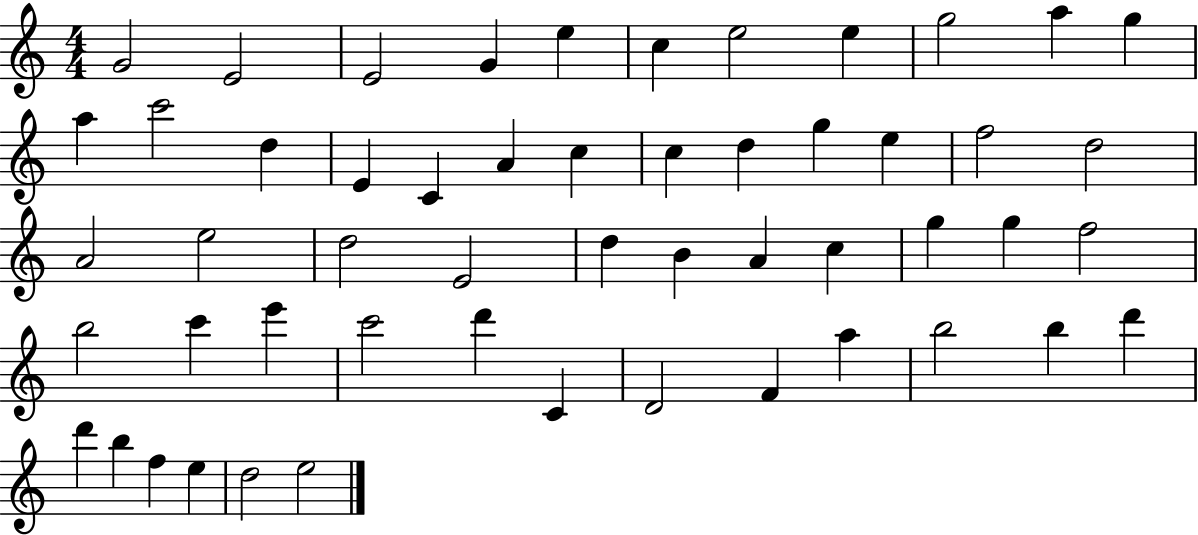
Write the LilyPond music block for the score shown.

{
  \clef treble
  \numericTimeSignature
  \time 4/4
  \key c \major
  g'2 e'2 | e'2 g'4 e''4 | c''4 e''2 e''4 | g''2 a''4 g''4 | \break a''4 c'''2 d''4 | e'4 c'4 a'4 c''4 | c''4 d''4 g''4 e''4 | f''2 d''2 | \break a'2 e''2 | d''2 e'2 | d''4 b'4 a'4 c''4 | g''4 g''4 f''2 | \break b''2 c'''4 e'''4 | c'''2 d'''4 c'4 | d'2 f'4 a''4 | b''2 b''4 d'''4 | \break d'''4 b''4 f''4 e''4 | d''2 e''2 | \bar "|."
}